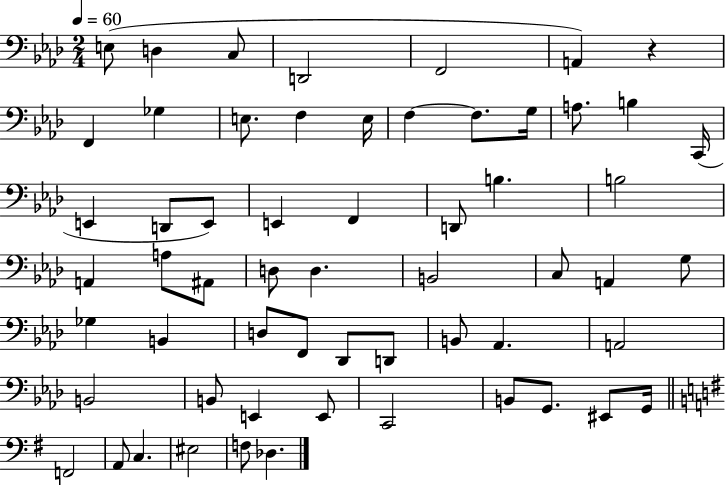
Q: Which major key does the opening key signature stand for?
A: Ab major